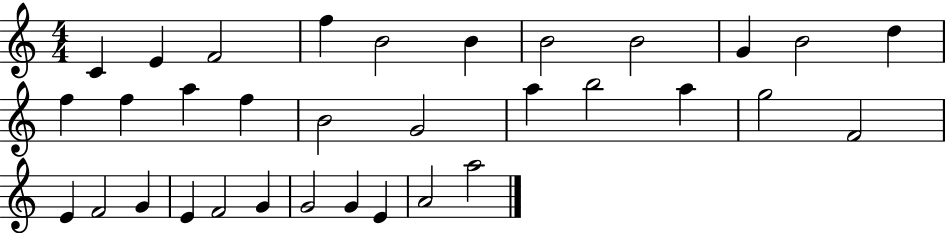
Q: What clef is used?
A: treble